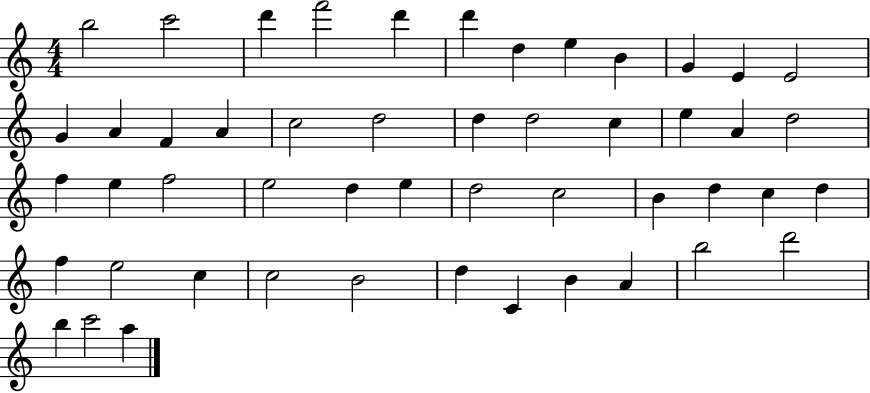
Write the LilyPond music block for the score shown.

{
  \clef treble
  \numericTimeSignature
  \time 4/4
  \key c \major
  b''2 c'''2 | d'''4 f'''2 d'''4 | d'''4 d''4 e''4 b'4 | g'4 e'4 e'2 | \break g'4 a'4 f'4 a'4 | c''2 d''2 | d''4 d''2 c''4 | e''4 a'4 d''2 | \break f''4 e''4 f''2 | e''2 d''4 e''4 | d''2 c''2 | b'4 d''4 c''4 d''4 | \break f''4 e''2 c''4 | c''2 b'2 | d''4 c'4 b'4 a'4 | b''2 d'''2 | \break b''4 c'''2 a''4 | \bar "|."
}